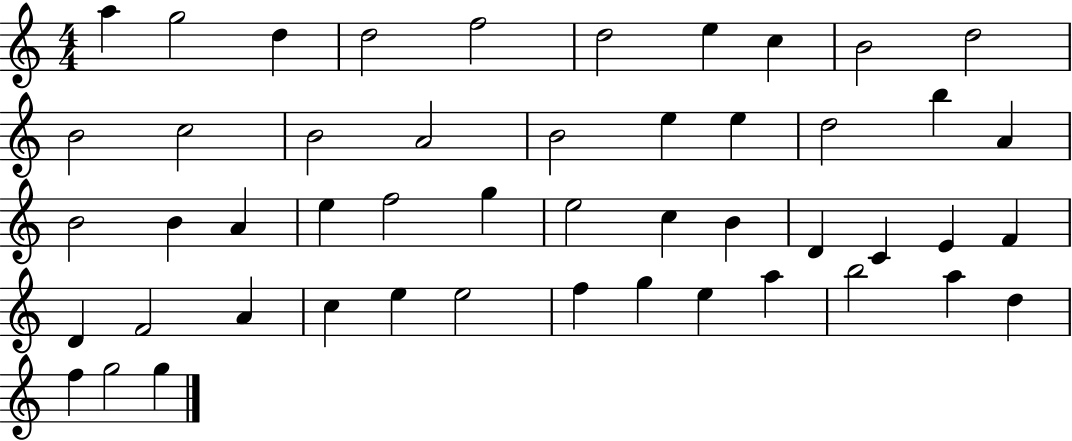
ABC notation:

X:1
T:
M:4/4
L:1/8
K:C
a2 g4 d2 | d4 f4 | d4 e2 c2 | B4 d4 |
B4 c4 | B4 A4 | B4 e2 e2 | d4 b2 A2 |
B4 B2 A2 | e2 f4 g2 | e4 c2 B2 | D2 C2 E2 F2 |
D2 F4 A2 | c2 e2 e4 | f2 g2 e2 a2 | b4 a2 d2 |
f2 g4 g2 |]